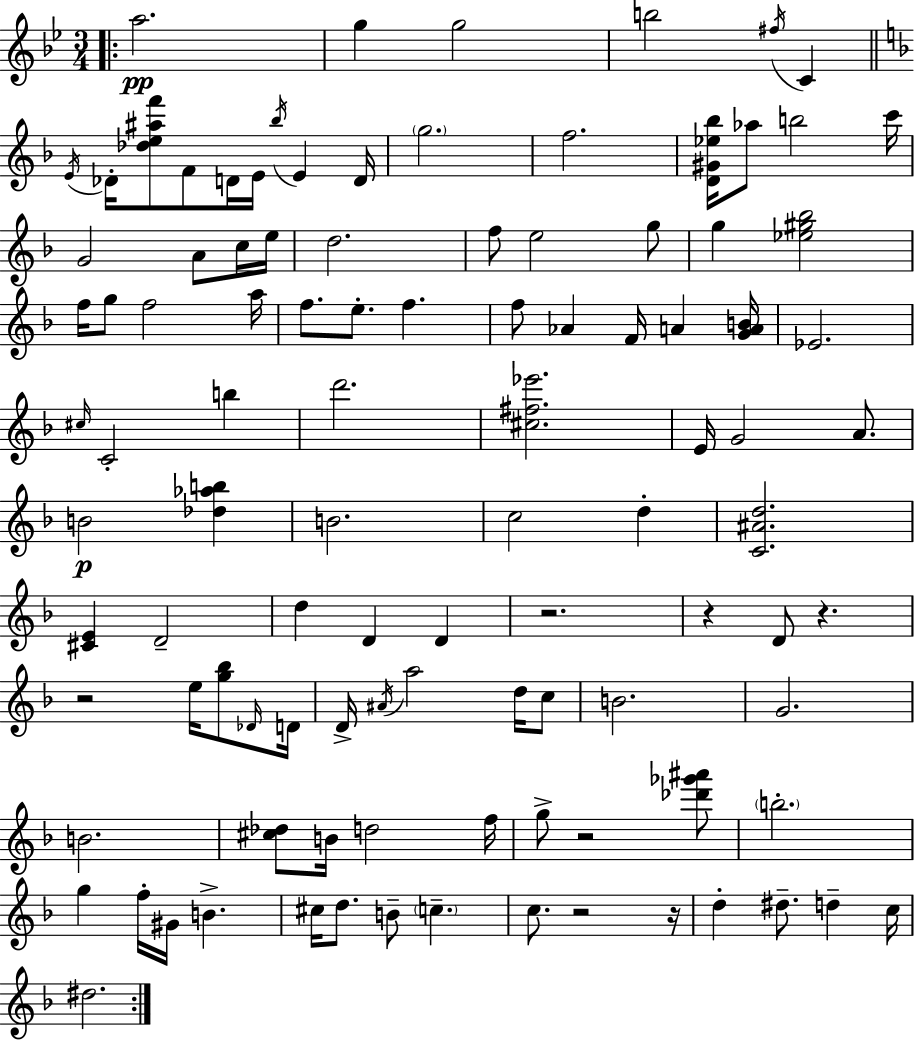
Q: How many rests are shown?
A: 7